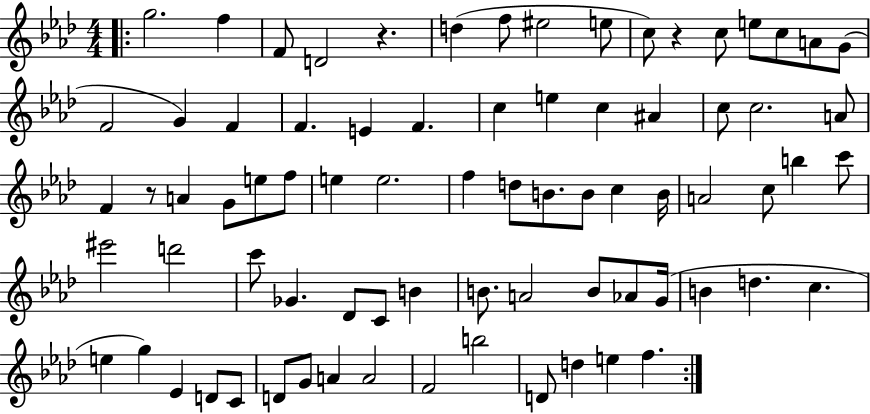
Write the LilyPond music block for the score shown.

{
  \clef treble
  \numericTimeSignature
  \time 4/4
  \key aes \major
  \repeat volta 2 { \bar ".|:" g''2. f''4 | f'8 d'2 r4. | d''4( f''8 eis''2 e''8 | c''8) r4 c''8 e''8 c''8 a'8 g'8( | \break f'2 g'4) f'4 | f'4. e'4 f'4. | c''4 e''4 c''4 ais'4 | c''8 c''2. a'8 | \break f'4 r8 a'4 g'8 e''8 f''8 | e''4 e''2. | f''4 d''8 b'8. b'8 c''4 b'16 | a'2 c''8 b''4 c'''8 | \break eis'''2 d'''2 | c'''8 ges'4. des'8 c'8 b'4 | b'8. a'2 b'8 aes'8 g'16( | b'4 d''4. c''4. | \break e''4 g''4) ees'4 d'8 c'8 | d'8 g'8 a'4 a'2 | f'2 b''2 | d'8 d''4 e''4 f''4. | \break }
}